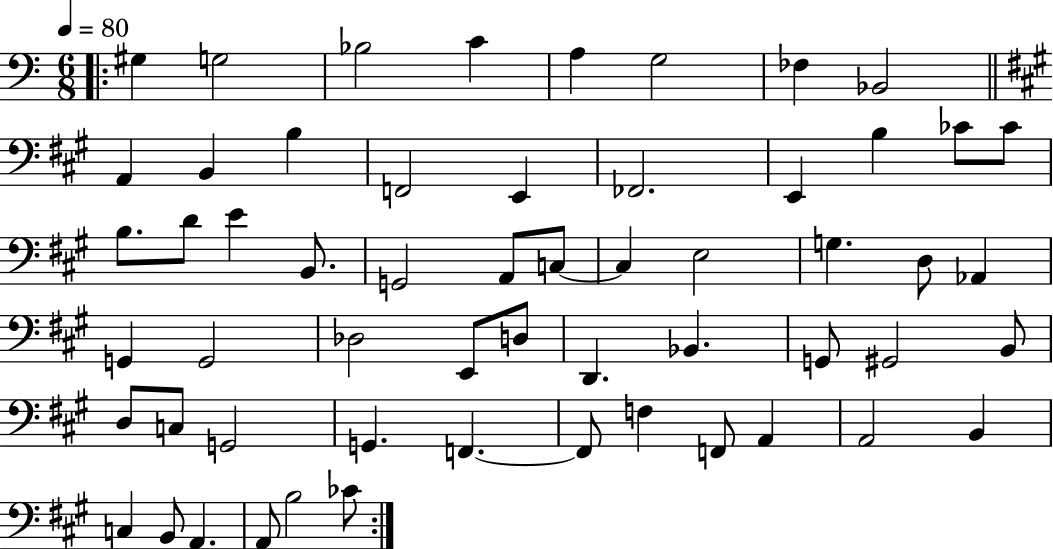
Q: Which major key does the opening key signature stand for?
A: C major